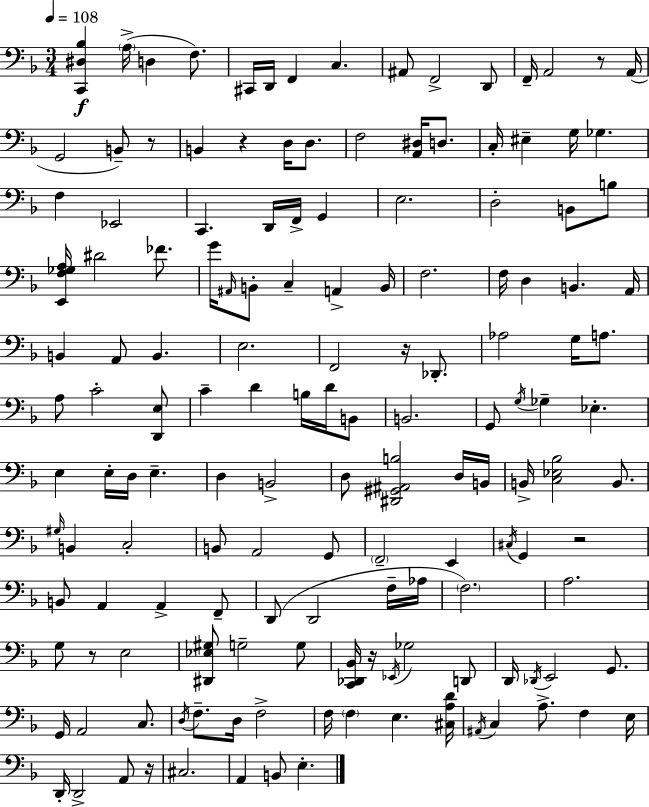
{
  \clef bass
  \numericTimeSignature
  \time 3/4
  \key d \minor
  \tempo 4 = 108
  <c, dis bes>4\f \parenthesize a16->( d4 f8.) | cis,16 d,16 f,4 c4. | ais,8 f,2-> d,8 | f,16-- a,2 r8 a,16( | \break g,2 b,8--) r8 | b,4 r4 d16 d8. | f2 <a, dis>16 d8. | c16-. eis4-- g16 ges4. | \break f4 ees,2 | c,4. d,16 f,16-> g,4 | e2. | d2-. b,8 b8 | \break <e, f ges a>16 dis'2 fes'8. | g'16 \grace { ais,16 } b,8-. c4-- a,4-> b,16 | f2. | f16 d4 b,4. a,16 | \break b,4 a,8 b,4. | e2. | f,2 r16 des,8.-. | aes2 g16 a8. | \break a8 c'2-. <d, e>8 | c'4-- d'4 b16 d'16 b,8 | b,2. | g,8 \acciaccatura { g16 } ges4-- ees4.-. | \break e4 e16-. d16 e4.-- | d4 b,2-> | d8 <dis, gis, ais, b>2 d16 b,16 | b,16-> <c ees bes>2 b,8. | \break \grace { gis16 } b,4 c2-. | b,8 a,2 g,8 | \parenthesize f,2-- e,4 | \acciaccatura { cis16 } g,4 r2 | \break b,8 a,4 a,4-> f,8-- | d,8( d,2 f16-- aes16 | \parenthesize f2.) | a2. | \break g8 r8 e2 | <dis, ees gis>8 g2-- g8 | <c, des, bes,>16 r16 \acciaccatura { ees,16 } ges2 d,8 | d,16 \acciaccatura { des,16 } e,2 g,8. | \break g,16 a,2 c8. | \acciaccatura { d16 } f8.-- d16 f2-> | f16 \parenthesize f4 e4. <cis a d'>16 | \acciaccatura { ais,16 } c4 a8.-> f4 e16 | \break d,16-. d,2-> a,8 r16 | cis2. | a,4 b,8 e4.-. | \bar "|."
}